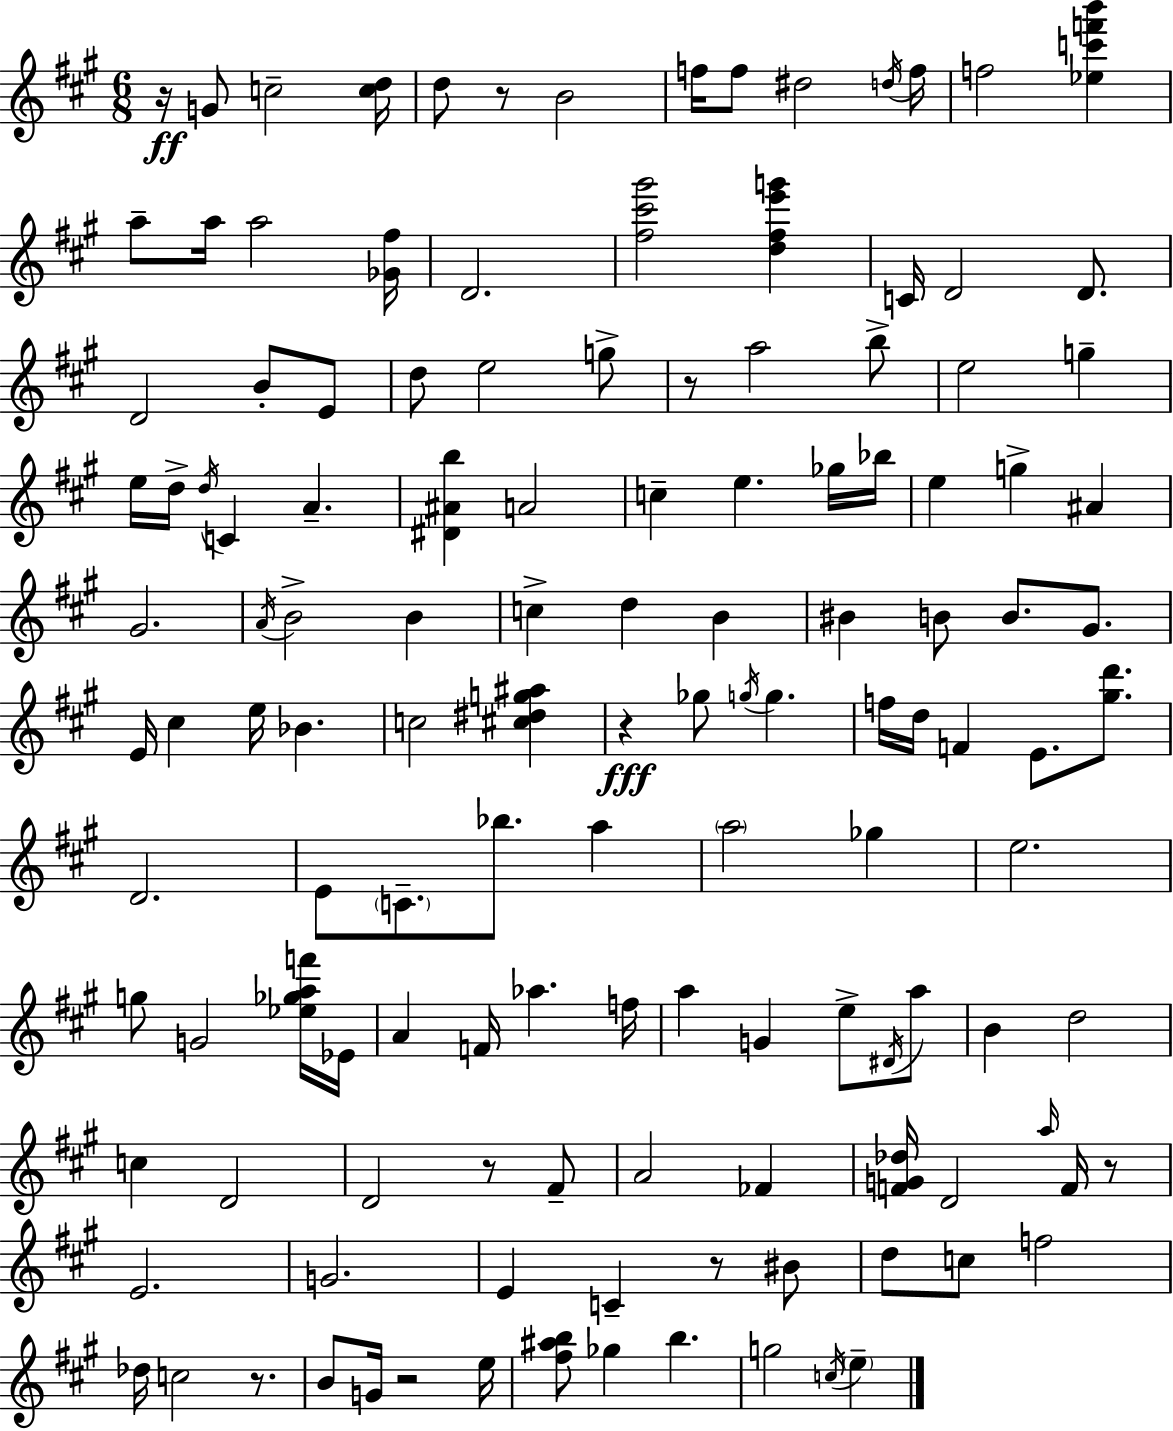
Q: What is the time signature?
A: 6/8